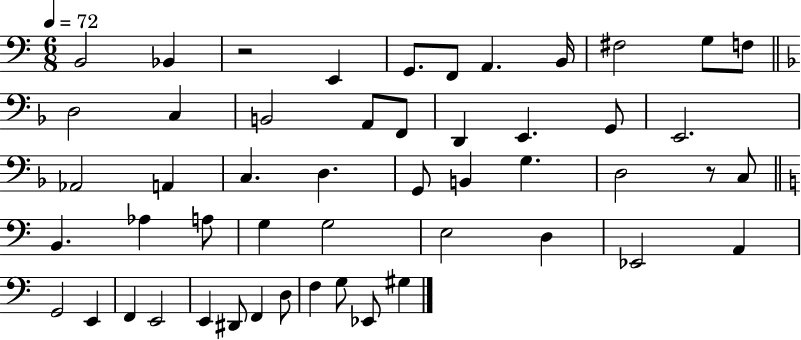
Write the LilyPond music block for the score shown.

{
  \clef bass
  \numericTimeSignature
  \time 6/8
  \key c \major
  \tempo 4 = 72
  b,2 bes,4 | r2 e,4 | g,8. f,8 a,4. b,16 | fis2 g8 f8 | \break \bar "||" \break \key d \minor d2 c4 | b,2 a,8 f,8 | d,4 e,4. g,8 | e,2. | \break aes,2 a,4 | c4. d4. | g,8 b,4 g4. | d2 r8 c8 | \break \bar "||" \break \key c \major b,4. aes4 a8 | g4 g2 | e2 d4 | ees,2 a,4 | \break g,2 e,4 | f,4 e,2 | e,4 dis,8 f,4 d8 | f4 g8 ees,8 gis4 | \break \bar "|."
}